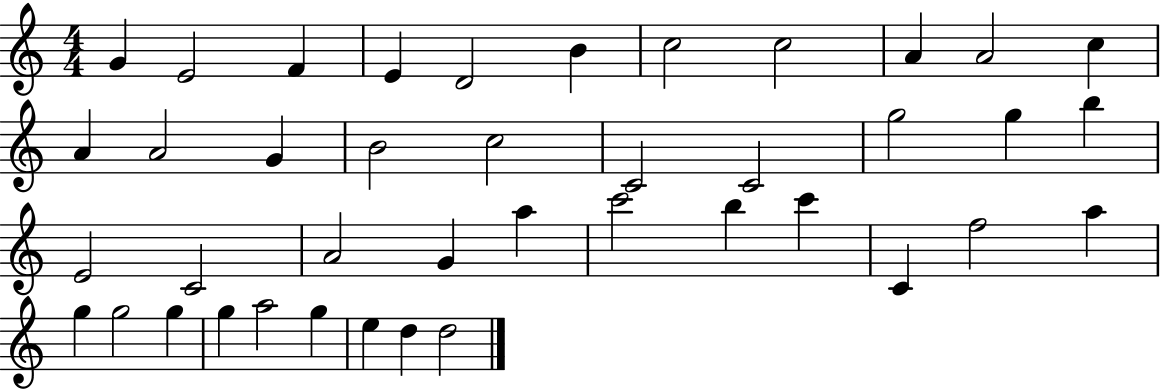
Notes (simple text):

G4/q E4/h F4/q E4/q D4/h B4/q C5/h C5/h A4/q A4/h C5/q A4/q A4/h G4/q B4/h C5/h C4/h C4/h G5/h G5/q B5/q E4/h C4/h A4/h G4/q A5/q C6/h B5/q C6/q C4/q F5/h A5/q G5/q G5/h G5/q G5/q A5/h G5/q E5/q D5/q D5/h